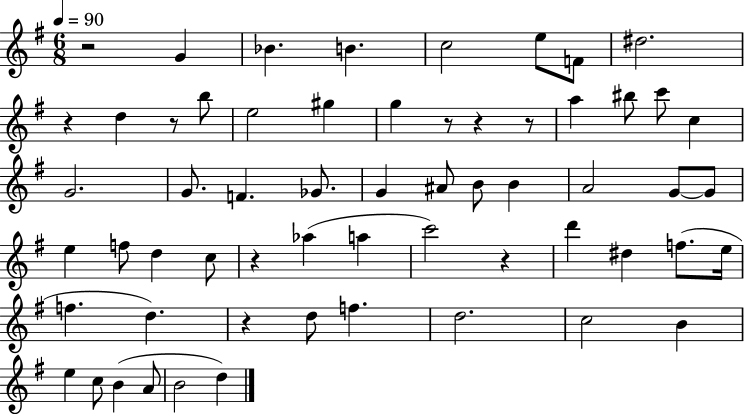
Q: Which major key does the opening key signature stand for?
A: G major